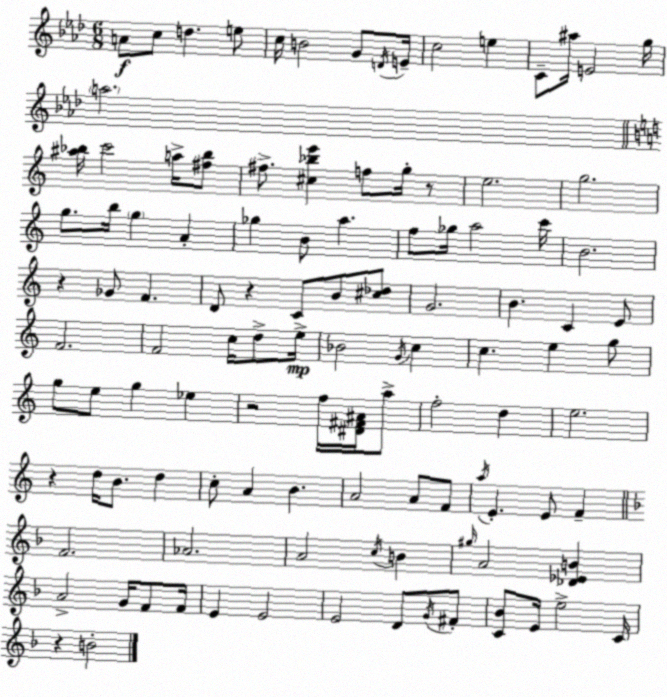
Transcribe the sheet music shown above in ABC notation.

X:1
T:
M:6/8
L:1/8
K:Fm
!f!=A c =d3 =e | c/2 =B4 G {/=D/2} !tenuto!=E/2 | c4 =e2 | !tenuto!C ^a/2 =E4 g/2 |
=a6 ||
K:C
[^a_b]/2 c'4 !accent!=a/2 [^f_b] | !accent!^f3/2 [^c_be']2 =f .g/2 z | e6 | g6 |
g3/2 b/2 g2 .A2 | _g2 B a3 | f _g/2 a4 c'/2 | B6 |
z2 _G F3 | D z2 C B [^c_d] | G6 | B3 C2 E |
F6 | F4 c/2 !accent!d !mp!!accent!e/2 | _B4 {/G/2} c2 | c3 e2 g |
g e g2 _e2 | z4 f/2 [^D^F^A]/2 !accent!=a | .f4 d2 | e6 |
z2 d/2 B3/2 d2 | .c A2 B3 | A4 A F | {/a/2} .E3 E !tenuto!F2 ||
K:F
F6 | _A6 | A4 {/c/2} =B2 | {^g/2} A4 [_D_E=B]2 |
!accent!A4 G/2 F F/2 | E2 E4 | E4 D {/G/2} .^F | [CB] E/2 !accent!e4 C/2 |
z2 .=B4 |]